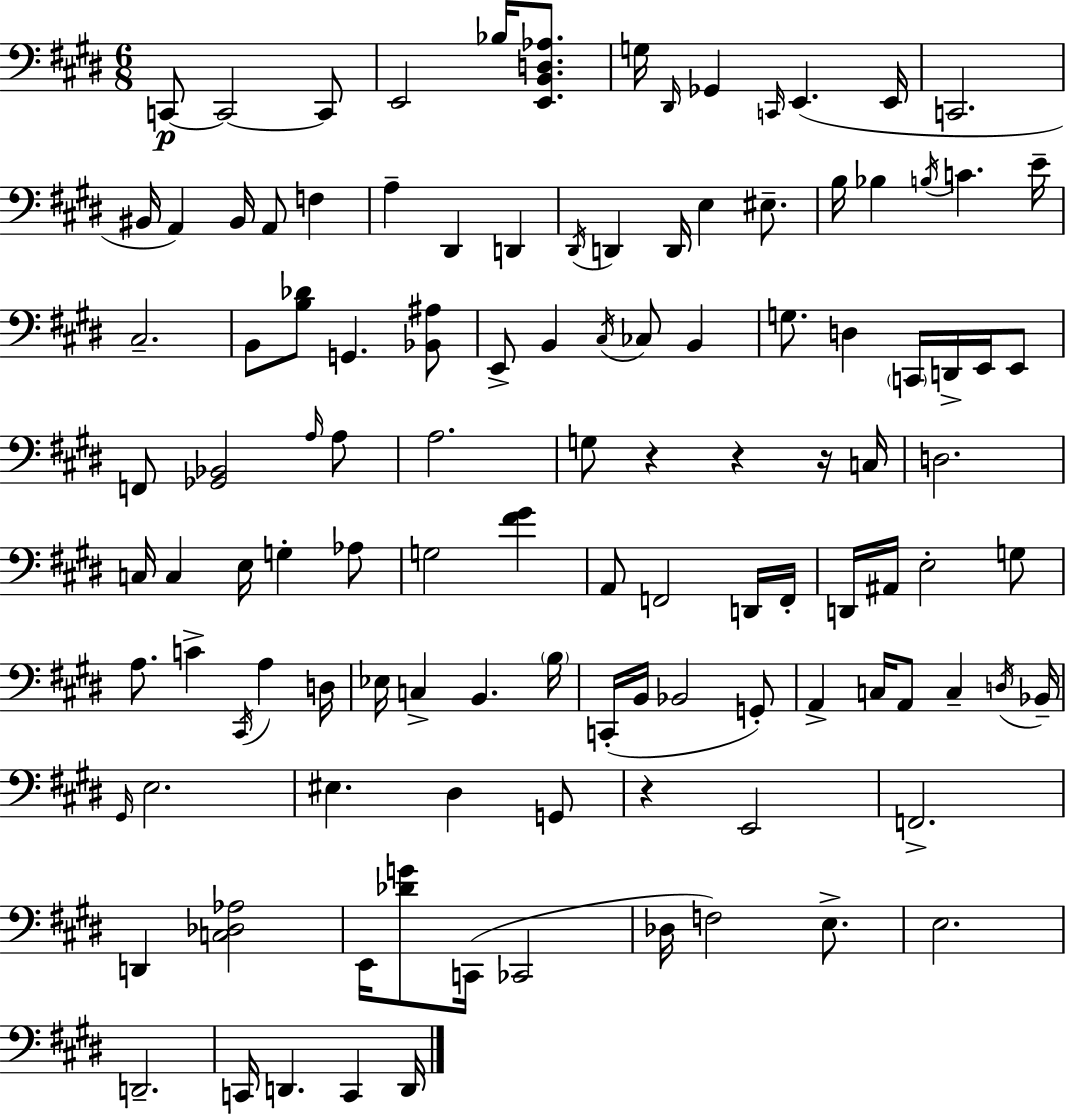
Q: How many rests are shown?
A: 4